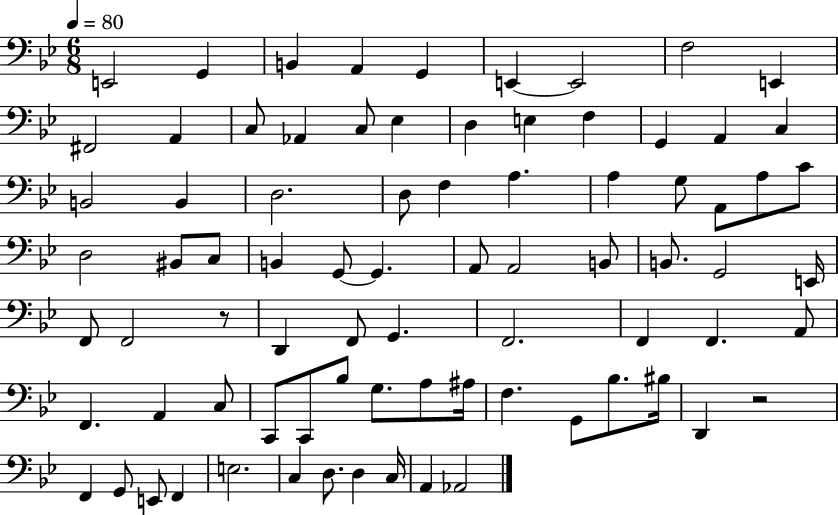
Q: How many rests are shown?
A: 2